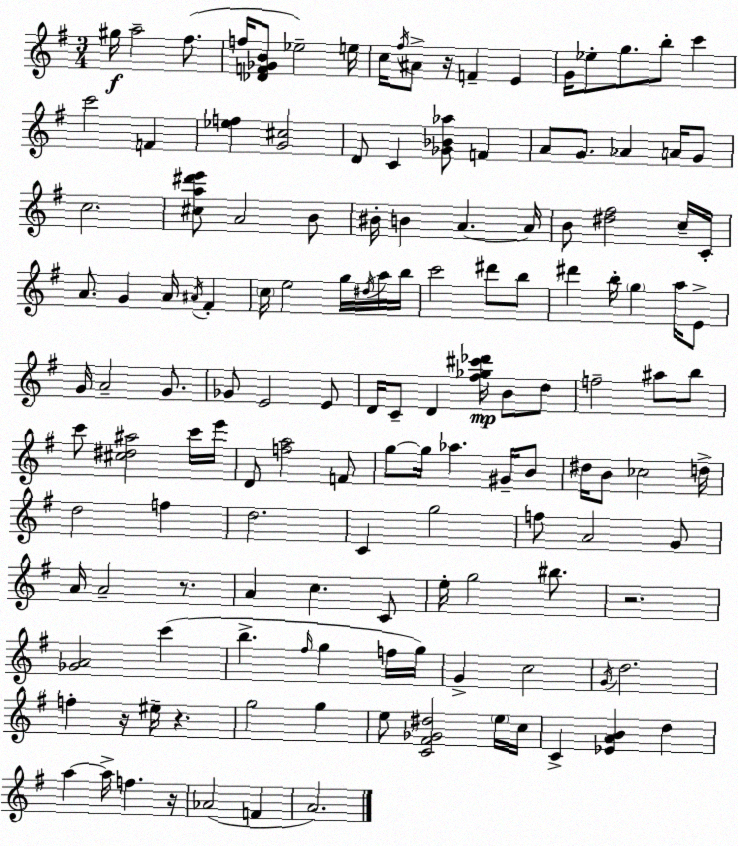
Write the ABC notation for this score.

X:1
T:
M:3/4
L:1/8
K:Em
!f!^g/2 !tenuto!a4 (f3/2 | =f/2 [_D=F_GB] !tenuto!_e4) =e/2 | c/2 {/f/2} !accent!^A z/2 !tenuto!=F2 E2 | G/2 ._e g3/2 .b c'2 |
c'4 =F2 | [_e=f]2 [G^c]4 | D C2 [_G_B_a] =F2 | A G3/2 _A2 =A/2 G |
c6 | [^ca^d'e'] A4 B | .^B/2 =B2 A3- A/2 | B [^df]4 !tenuto!c/2 .C/2 |
A3/2 G2 A/2 {/^A/2} .F2 | c/2 e4 g/2 {/^d/2} a/2 b/2 | c'4 ^d' b | ^d'2 .b/2 g2 a/2 !accent!E |
G/2 !tenuto!A4 G3/2 | _G E4 E | D/2 !tenuto!C D2 !mp![f_g^c'_d']/2 B =d | !tenuto!=f4 ^a b |
c' [^c^d^a]4 =c'/2 e'/2 | D [=fa]4 =F | g- g/2 _a3 !tenuto!^G/2 B | ^d/2 B _c4 !accent!=d/2 |
d4 =f2 | d6 | C2 g4 | =f A4 G |
A/2 !tenuto!A4 z3/2 | A2 c3 C | .e/2 g4 ^b3/2 | z6 |
[_GA]4 (c'2 | !accent!b3 {f/2} g2 =f/2 g/2) | !accent!G2 c4 | {/G/2} d6 |
.=f2 z/2 !tenuto!^e/2 z3 | g4 g2 | e [CF_G^d]4 e/2 c/2 | !accent!C2 [_EAB]2 d2 |
a2- !accent!a/2 =f3 z/2 | (_A4 =F2 | A6) |]